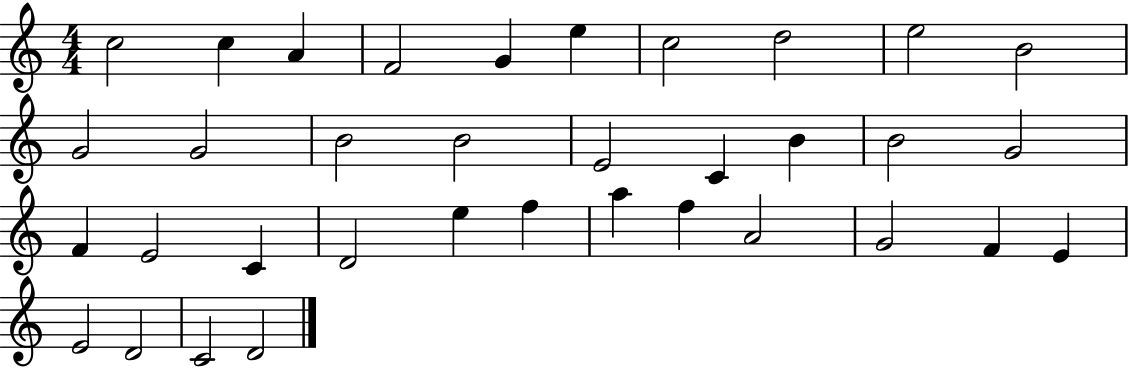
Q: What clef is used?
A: treble